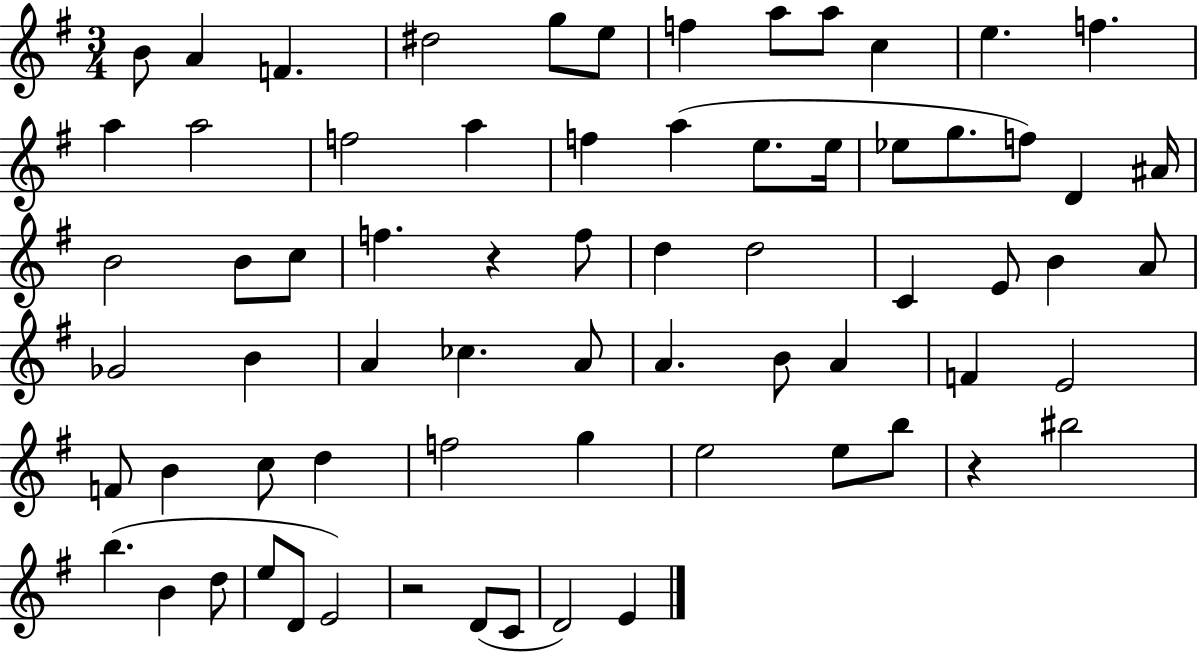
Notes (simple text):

B4/e A4/q F4/q. D#5/h G5/e E5/e F5/q A5/e A5/e C5/q E5/q. F5/q. A5/q A5/h F5/h A5/q F5/q A5/q E5/e. E5/s Eb5/e G5/e. F5/e D4/q A#4/s B4/h B4/e C5/e F5/q. R/q F5/e D5/q D5/h C4/q E4/e B4/q A4/e Gb4/h B4/q A4/q Cb5/q. A4/e A4/q. B4/e A4/q F4/q E4/h F4/e B4/q C5/e D5/q F5/h G5/q E5/h E5/e B5/e R/q B#5/h B5/q. B4/q D5/e E5/e D4/e E4/h R/h D4/e C4/e D4/h E4/q